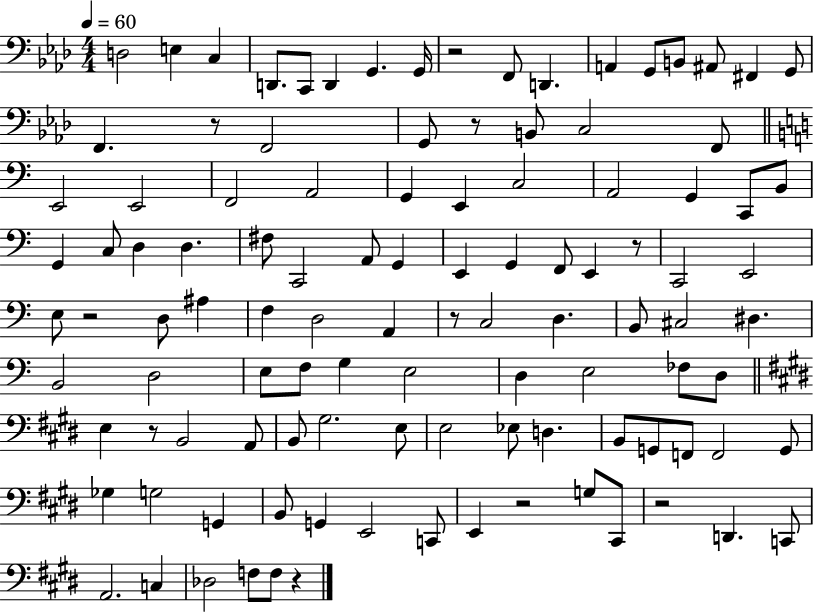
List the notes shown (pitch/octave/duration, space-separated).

D3/h E3/q C3/q D2/e. C2/e D2/q G2/q. G2/s R/h F2/e D2/q. A2/q G2/e B2/e A#2/e F#2/q G2/e F2/q. R/e F2/h G2/e R/e B2/e C3/h F2/e E2/h E2/h F2/h A2/h G2/q E2/q C3/h A2/h G2/q C2/e B2/e G2/q C3/e D3/q D3/q. F#3/e C2/h A2/e G2/q E2/q G2/q F2/e E2/q R/e C2/h E2/h E3/e R/h D3/e A#3/q F3/q D3/h A2/q R/e C3/h D3/q. B2/e C#3/h D#3/q. B2/h D3/h E3/e F3/e G3/q E3/h D3/q E3/h Fb3/e D3/e E3/q R/e B2/h A2/e B2/e G#3/h. E3/e E3/h Eb3/e D3/q. B2/e G2/e F2/e F2/h G2/e Gb3/q G3/h G2/q B2/e G2/q E2/h C2/e E2/q R/h G3/e C#2/e R/h D2/q. C2/e A2/h. C3/q Db3/h F3/e F3/e R/q